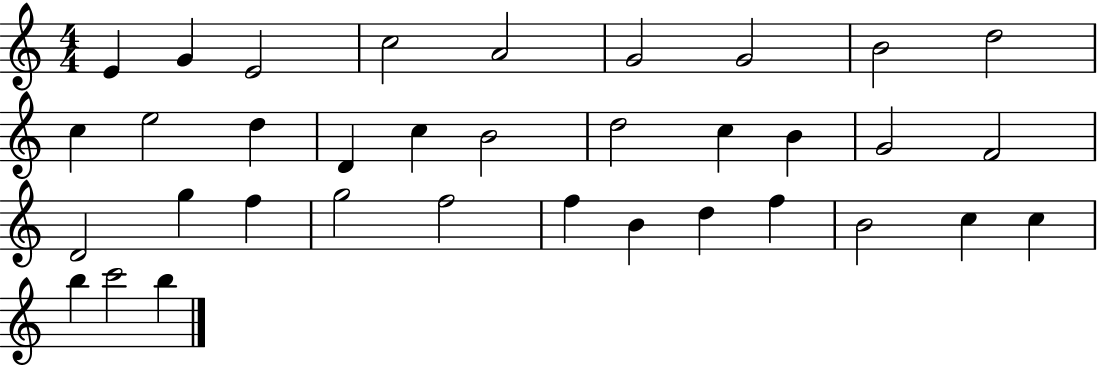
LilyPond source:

{
  \clef treble
  \numericTimeSignature
  \time 4/4
  \key c \major
  e'4 g'4 e'2 | c''2 a'2 | g'2 g'2 | b'2 d''2 | \break c''4 e''2 d''4 | d'4 c''4 b'2 | d''2 c''4 b'4 | g'2 f'2 | \break d'2 g''4 f''4 | g''2 f''2 | f''4 b'4 d''4 f''4 | b'2 c''4 c''4 | \break b''4 c'''2 b''4 | \bar "|."
}